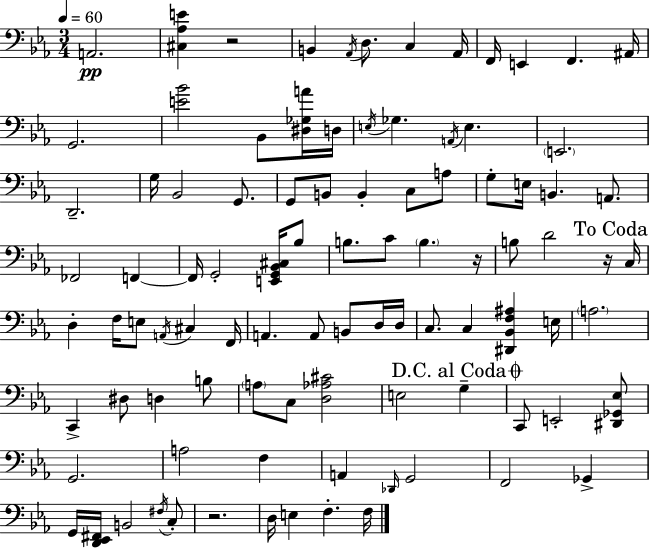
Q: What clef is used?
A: bass